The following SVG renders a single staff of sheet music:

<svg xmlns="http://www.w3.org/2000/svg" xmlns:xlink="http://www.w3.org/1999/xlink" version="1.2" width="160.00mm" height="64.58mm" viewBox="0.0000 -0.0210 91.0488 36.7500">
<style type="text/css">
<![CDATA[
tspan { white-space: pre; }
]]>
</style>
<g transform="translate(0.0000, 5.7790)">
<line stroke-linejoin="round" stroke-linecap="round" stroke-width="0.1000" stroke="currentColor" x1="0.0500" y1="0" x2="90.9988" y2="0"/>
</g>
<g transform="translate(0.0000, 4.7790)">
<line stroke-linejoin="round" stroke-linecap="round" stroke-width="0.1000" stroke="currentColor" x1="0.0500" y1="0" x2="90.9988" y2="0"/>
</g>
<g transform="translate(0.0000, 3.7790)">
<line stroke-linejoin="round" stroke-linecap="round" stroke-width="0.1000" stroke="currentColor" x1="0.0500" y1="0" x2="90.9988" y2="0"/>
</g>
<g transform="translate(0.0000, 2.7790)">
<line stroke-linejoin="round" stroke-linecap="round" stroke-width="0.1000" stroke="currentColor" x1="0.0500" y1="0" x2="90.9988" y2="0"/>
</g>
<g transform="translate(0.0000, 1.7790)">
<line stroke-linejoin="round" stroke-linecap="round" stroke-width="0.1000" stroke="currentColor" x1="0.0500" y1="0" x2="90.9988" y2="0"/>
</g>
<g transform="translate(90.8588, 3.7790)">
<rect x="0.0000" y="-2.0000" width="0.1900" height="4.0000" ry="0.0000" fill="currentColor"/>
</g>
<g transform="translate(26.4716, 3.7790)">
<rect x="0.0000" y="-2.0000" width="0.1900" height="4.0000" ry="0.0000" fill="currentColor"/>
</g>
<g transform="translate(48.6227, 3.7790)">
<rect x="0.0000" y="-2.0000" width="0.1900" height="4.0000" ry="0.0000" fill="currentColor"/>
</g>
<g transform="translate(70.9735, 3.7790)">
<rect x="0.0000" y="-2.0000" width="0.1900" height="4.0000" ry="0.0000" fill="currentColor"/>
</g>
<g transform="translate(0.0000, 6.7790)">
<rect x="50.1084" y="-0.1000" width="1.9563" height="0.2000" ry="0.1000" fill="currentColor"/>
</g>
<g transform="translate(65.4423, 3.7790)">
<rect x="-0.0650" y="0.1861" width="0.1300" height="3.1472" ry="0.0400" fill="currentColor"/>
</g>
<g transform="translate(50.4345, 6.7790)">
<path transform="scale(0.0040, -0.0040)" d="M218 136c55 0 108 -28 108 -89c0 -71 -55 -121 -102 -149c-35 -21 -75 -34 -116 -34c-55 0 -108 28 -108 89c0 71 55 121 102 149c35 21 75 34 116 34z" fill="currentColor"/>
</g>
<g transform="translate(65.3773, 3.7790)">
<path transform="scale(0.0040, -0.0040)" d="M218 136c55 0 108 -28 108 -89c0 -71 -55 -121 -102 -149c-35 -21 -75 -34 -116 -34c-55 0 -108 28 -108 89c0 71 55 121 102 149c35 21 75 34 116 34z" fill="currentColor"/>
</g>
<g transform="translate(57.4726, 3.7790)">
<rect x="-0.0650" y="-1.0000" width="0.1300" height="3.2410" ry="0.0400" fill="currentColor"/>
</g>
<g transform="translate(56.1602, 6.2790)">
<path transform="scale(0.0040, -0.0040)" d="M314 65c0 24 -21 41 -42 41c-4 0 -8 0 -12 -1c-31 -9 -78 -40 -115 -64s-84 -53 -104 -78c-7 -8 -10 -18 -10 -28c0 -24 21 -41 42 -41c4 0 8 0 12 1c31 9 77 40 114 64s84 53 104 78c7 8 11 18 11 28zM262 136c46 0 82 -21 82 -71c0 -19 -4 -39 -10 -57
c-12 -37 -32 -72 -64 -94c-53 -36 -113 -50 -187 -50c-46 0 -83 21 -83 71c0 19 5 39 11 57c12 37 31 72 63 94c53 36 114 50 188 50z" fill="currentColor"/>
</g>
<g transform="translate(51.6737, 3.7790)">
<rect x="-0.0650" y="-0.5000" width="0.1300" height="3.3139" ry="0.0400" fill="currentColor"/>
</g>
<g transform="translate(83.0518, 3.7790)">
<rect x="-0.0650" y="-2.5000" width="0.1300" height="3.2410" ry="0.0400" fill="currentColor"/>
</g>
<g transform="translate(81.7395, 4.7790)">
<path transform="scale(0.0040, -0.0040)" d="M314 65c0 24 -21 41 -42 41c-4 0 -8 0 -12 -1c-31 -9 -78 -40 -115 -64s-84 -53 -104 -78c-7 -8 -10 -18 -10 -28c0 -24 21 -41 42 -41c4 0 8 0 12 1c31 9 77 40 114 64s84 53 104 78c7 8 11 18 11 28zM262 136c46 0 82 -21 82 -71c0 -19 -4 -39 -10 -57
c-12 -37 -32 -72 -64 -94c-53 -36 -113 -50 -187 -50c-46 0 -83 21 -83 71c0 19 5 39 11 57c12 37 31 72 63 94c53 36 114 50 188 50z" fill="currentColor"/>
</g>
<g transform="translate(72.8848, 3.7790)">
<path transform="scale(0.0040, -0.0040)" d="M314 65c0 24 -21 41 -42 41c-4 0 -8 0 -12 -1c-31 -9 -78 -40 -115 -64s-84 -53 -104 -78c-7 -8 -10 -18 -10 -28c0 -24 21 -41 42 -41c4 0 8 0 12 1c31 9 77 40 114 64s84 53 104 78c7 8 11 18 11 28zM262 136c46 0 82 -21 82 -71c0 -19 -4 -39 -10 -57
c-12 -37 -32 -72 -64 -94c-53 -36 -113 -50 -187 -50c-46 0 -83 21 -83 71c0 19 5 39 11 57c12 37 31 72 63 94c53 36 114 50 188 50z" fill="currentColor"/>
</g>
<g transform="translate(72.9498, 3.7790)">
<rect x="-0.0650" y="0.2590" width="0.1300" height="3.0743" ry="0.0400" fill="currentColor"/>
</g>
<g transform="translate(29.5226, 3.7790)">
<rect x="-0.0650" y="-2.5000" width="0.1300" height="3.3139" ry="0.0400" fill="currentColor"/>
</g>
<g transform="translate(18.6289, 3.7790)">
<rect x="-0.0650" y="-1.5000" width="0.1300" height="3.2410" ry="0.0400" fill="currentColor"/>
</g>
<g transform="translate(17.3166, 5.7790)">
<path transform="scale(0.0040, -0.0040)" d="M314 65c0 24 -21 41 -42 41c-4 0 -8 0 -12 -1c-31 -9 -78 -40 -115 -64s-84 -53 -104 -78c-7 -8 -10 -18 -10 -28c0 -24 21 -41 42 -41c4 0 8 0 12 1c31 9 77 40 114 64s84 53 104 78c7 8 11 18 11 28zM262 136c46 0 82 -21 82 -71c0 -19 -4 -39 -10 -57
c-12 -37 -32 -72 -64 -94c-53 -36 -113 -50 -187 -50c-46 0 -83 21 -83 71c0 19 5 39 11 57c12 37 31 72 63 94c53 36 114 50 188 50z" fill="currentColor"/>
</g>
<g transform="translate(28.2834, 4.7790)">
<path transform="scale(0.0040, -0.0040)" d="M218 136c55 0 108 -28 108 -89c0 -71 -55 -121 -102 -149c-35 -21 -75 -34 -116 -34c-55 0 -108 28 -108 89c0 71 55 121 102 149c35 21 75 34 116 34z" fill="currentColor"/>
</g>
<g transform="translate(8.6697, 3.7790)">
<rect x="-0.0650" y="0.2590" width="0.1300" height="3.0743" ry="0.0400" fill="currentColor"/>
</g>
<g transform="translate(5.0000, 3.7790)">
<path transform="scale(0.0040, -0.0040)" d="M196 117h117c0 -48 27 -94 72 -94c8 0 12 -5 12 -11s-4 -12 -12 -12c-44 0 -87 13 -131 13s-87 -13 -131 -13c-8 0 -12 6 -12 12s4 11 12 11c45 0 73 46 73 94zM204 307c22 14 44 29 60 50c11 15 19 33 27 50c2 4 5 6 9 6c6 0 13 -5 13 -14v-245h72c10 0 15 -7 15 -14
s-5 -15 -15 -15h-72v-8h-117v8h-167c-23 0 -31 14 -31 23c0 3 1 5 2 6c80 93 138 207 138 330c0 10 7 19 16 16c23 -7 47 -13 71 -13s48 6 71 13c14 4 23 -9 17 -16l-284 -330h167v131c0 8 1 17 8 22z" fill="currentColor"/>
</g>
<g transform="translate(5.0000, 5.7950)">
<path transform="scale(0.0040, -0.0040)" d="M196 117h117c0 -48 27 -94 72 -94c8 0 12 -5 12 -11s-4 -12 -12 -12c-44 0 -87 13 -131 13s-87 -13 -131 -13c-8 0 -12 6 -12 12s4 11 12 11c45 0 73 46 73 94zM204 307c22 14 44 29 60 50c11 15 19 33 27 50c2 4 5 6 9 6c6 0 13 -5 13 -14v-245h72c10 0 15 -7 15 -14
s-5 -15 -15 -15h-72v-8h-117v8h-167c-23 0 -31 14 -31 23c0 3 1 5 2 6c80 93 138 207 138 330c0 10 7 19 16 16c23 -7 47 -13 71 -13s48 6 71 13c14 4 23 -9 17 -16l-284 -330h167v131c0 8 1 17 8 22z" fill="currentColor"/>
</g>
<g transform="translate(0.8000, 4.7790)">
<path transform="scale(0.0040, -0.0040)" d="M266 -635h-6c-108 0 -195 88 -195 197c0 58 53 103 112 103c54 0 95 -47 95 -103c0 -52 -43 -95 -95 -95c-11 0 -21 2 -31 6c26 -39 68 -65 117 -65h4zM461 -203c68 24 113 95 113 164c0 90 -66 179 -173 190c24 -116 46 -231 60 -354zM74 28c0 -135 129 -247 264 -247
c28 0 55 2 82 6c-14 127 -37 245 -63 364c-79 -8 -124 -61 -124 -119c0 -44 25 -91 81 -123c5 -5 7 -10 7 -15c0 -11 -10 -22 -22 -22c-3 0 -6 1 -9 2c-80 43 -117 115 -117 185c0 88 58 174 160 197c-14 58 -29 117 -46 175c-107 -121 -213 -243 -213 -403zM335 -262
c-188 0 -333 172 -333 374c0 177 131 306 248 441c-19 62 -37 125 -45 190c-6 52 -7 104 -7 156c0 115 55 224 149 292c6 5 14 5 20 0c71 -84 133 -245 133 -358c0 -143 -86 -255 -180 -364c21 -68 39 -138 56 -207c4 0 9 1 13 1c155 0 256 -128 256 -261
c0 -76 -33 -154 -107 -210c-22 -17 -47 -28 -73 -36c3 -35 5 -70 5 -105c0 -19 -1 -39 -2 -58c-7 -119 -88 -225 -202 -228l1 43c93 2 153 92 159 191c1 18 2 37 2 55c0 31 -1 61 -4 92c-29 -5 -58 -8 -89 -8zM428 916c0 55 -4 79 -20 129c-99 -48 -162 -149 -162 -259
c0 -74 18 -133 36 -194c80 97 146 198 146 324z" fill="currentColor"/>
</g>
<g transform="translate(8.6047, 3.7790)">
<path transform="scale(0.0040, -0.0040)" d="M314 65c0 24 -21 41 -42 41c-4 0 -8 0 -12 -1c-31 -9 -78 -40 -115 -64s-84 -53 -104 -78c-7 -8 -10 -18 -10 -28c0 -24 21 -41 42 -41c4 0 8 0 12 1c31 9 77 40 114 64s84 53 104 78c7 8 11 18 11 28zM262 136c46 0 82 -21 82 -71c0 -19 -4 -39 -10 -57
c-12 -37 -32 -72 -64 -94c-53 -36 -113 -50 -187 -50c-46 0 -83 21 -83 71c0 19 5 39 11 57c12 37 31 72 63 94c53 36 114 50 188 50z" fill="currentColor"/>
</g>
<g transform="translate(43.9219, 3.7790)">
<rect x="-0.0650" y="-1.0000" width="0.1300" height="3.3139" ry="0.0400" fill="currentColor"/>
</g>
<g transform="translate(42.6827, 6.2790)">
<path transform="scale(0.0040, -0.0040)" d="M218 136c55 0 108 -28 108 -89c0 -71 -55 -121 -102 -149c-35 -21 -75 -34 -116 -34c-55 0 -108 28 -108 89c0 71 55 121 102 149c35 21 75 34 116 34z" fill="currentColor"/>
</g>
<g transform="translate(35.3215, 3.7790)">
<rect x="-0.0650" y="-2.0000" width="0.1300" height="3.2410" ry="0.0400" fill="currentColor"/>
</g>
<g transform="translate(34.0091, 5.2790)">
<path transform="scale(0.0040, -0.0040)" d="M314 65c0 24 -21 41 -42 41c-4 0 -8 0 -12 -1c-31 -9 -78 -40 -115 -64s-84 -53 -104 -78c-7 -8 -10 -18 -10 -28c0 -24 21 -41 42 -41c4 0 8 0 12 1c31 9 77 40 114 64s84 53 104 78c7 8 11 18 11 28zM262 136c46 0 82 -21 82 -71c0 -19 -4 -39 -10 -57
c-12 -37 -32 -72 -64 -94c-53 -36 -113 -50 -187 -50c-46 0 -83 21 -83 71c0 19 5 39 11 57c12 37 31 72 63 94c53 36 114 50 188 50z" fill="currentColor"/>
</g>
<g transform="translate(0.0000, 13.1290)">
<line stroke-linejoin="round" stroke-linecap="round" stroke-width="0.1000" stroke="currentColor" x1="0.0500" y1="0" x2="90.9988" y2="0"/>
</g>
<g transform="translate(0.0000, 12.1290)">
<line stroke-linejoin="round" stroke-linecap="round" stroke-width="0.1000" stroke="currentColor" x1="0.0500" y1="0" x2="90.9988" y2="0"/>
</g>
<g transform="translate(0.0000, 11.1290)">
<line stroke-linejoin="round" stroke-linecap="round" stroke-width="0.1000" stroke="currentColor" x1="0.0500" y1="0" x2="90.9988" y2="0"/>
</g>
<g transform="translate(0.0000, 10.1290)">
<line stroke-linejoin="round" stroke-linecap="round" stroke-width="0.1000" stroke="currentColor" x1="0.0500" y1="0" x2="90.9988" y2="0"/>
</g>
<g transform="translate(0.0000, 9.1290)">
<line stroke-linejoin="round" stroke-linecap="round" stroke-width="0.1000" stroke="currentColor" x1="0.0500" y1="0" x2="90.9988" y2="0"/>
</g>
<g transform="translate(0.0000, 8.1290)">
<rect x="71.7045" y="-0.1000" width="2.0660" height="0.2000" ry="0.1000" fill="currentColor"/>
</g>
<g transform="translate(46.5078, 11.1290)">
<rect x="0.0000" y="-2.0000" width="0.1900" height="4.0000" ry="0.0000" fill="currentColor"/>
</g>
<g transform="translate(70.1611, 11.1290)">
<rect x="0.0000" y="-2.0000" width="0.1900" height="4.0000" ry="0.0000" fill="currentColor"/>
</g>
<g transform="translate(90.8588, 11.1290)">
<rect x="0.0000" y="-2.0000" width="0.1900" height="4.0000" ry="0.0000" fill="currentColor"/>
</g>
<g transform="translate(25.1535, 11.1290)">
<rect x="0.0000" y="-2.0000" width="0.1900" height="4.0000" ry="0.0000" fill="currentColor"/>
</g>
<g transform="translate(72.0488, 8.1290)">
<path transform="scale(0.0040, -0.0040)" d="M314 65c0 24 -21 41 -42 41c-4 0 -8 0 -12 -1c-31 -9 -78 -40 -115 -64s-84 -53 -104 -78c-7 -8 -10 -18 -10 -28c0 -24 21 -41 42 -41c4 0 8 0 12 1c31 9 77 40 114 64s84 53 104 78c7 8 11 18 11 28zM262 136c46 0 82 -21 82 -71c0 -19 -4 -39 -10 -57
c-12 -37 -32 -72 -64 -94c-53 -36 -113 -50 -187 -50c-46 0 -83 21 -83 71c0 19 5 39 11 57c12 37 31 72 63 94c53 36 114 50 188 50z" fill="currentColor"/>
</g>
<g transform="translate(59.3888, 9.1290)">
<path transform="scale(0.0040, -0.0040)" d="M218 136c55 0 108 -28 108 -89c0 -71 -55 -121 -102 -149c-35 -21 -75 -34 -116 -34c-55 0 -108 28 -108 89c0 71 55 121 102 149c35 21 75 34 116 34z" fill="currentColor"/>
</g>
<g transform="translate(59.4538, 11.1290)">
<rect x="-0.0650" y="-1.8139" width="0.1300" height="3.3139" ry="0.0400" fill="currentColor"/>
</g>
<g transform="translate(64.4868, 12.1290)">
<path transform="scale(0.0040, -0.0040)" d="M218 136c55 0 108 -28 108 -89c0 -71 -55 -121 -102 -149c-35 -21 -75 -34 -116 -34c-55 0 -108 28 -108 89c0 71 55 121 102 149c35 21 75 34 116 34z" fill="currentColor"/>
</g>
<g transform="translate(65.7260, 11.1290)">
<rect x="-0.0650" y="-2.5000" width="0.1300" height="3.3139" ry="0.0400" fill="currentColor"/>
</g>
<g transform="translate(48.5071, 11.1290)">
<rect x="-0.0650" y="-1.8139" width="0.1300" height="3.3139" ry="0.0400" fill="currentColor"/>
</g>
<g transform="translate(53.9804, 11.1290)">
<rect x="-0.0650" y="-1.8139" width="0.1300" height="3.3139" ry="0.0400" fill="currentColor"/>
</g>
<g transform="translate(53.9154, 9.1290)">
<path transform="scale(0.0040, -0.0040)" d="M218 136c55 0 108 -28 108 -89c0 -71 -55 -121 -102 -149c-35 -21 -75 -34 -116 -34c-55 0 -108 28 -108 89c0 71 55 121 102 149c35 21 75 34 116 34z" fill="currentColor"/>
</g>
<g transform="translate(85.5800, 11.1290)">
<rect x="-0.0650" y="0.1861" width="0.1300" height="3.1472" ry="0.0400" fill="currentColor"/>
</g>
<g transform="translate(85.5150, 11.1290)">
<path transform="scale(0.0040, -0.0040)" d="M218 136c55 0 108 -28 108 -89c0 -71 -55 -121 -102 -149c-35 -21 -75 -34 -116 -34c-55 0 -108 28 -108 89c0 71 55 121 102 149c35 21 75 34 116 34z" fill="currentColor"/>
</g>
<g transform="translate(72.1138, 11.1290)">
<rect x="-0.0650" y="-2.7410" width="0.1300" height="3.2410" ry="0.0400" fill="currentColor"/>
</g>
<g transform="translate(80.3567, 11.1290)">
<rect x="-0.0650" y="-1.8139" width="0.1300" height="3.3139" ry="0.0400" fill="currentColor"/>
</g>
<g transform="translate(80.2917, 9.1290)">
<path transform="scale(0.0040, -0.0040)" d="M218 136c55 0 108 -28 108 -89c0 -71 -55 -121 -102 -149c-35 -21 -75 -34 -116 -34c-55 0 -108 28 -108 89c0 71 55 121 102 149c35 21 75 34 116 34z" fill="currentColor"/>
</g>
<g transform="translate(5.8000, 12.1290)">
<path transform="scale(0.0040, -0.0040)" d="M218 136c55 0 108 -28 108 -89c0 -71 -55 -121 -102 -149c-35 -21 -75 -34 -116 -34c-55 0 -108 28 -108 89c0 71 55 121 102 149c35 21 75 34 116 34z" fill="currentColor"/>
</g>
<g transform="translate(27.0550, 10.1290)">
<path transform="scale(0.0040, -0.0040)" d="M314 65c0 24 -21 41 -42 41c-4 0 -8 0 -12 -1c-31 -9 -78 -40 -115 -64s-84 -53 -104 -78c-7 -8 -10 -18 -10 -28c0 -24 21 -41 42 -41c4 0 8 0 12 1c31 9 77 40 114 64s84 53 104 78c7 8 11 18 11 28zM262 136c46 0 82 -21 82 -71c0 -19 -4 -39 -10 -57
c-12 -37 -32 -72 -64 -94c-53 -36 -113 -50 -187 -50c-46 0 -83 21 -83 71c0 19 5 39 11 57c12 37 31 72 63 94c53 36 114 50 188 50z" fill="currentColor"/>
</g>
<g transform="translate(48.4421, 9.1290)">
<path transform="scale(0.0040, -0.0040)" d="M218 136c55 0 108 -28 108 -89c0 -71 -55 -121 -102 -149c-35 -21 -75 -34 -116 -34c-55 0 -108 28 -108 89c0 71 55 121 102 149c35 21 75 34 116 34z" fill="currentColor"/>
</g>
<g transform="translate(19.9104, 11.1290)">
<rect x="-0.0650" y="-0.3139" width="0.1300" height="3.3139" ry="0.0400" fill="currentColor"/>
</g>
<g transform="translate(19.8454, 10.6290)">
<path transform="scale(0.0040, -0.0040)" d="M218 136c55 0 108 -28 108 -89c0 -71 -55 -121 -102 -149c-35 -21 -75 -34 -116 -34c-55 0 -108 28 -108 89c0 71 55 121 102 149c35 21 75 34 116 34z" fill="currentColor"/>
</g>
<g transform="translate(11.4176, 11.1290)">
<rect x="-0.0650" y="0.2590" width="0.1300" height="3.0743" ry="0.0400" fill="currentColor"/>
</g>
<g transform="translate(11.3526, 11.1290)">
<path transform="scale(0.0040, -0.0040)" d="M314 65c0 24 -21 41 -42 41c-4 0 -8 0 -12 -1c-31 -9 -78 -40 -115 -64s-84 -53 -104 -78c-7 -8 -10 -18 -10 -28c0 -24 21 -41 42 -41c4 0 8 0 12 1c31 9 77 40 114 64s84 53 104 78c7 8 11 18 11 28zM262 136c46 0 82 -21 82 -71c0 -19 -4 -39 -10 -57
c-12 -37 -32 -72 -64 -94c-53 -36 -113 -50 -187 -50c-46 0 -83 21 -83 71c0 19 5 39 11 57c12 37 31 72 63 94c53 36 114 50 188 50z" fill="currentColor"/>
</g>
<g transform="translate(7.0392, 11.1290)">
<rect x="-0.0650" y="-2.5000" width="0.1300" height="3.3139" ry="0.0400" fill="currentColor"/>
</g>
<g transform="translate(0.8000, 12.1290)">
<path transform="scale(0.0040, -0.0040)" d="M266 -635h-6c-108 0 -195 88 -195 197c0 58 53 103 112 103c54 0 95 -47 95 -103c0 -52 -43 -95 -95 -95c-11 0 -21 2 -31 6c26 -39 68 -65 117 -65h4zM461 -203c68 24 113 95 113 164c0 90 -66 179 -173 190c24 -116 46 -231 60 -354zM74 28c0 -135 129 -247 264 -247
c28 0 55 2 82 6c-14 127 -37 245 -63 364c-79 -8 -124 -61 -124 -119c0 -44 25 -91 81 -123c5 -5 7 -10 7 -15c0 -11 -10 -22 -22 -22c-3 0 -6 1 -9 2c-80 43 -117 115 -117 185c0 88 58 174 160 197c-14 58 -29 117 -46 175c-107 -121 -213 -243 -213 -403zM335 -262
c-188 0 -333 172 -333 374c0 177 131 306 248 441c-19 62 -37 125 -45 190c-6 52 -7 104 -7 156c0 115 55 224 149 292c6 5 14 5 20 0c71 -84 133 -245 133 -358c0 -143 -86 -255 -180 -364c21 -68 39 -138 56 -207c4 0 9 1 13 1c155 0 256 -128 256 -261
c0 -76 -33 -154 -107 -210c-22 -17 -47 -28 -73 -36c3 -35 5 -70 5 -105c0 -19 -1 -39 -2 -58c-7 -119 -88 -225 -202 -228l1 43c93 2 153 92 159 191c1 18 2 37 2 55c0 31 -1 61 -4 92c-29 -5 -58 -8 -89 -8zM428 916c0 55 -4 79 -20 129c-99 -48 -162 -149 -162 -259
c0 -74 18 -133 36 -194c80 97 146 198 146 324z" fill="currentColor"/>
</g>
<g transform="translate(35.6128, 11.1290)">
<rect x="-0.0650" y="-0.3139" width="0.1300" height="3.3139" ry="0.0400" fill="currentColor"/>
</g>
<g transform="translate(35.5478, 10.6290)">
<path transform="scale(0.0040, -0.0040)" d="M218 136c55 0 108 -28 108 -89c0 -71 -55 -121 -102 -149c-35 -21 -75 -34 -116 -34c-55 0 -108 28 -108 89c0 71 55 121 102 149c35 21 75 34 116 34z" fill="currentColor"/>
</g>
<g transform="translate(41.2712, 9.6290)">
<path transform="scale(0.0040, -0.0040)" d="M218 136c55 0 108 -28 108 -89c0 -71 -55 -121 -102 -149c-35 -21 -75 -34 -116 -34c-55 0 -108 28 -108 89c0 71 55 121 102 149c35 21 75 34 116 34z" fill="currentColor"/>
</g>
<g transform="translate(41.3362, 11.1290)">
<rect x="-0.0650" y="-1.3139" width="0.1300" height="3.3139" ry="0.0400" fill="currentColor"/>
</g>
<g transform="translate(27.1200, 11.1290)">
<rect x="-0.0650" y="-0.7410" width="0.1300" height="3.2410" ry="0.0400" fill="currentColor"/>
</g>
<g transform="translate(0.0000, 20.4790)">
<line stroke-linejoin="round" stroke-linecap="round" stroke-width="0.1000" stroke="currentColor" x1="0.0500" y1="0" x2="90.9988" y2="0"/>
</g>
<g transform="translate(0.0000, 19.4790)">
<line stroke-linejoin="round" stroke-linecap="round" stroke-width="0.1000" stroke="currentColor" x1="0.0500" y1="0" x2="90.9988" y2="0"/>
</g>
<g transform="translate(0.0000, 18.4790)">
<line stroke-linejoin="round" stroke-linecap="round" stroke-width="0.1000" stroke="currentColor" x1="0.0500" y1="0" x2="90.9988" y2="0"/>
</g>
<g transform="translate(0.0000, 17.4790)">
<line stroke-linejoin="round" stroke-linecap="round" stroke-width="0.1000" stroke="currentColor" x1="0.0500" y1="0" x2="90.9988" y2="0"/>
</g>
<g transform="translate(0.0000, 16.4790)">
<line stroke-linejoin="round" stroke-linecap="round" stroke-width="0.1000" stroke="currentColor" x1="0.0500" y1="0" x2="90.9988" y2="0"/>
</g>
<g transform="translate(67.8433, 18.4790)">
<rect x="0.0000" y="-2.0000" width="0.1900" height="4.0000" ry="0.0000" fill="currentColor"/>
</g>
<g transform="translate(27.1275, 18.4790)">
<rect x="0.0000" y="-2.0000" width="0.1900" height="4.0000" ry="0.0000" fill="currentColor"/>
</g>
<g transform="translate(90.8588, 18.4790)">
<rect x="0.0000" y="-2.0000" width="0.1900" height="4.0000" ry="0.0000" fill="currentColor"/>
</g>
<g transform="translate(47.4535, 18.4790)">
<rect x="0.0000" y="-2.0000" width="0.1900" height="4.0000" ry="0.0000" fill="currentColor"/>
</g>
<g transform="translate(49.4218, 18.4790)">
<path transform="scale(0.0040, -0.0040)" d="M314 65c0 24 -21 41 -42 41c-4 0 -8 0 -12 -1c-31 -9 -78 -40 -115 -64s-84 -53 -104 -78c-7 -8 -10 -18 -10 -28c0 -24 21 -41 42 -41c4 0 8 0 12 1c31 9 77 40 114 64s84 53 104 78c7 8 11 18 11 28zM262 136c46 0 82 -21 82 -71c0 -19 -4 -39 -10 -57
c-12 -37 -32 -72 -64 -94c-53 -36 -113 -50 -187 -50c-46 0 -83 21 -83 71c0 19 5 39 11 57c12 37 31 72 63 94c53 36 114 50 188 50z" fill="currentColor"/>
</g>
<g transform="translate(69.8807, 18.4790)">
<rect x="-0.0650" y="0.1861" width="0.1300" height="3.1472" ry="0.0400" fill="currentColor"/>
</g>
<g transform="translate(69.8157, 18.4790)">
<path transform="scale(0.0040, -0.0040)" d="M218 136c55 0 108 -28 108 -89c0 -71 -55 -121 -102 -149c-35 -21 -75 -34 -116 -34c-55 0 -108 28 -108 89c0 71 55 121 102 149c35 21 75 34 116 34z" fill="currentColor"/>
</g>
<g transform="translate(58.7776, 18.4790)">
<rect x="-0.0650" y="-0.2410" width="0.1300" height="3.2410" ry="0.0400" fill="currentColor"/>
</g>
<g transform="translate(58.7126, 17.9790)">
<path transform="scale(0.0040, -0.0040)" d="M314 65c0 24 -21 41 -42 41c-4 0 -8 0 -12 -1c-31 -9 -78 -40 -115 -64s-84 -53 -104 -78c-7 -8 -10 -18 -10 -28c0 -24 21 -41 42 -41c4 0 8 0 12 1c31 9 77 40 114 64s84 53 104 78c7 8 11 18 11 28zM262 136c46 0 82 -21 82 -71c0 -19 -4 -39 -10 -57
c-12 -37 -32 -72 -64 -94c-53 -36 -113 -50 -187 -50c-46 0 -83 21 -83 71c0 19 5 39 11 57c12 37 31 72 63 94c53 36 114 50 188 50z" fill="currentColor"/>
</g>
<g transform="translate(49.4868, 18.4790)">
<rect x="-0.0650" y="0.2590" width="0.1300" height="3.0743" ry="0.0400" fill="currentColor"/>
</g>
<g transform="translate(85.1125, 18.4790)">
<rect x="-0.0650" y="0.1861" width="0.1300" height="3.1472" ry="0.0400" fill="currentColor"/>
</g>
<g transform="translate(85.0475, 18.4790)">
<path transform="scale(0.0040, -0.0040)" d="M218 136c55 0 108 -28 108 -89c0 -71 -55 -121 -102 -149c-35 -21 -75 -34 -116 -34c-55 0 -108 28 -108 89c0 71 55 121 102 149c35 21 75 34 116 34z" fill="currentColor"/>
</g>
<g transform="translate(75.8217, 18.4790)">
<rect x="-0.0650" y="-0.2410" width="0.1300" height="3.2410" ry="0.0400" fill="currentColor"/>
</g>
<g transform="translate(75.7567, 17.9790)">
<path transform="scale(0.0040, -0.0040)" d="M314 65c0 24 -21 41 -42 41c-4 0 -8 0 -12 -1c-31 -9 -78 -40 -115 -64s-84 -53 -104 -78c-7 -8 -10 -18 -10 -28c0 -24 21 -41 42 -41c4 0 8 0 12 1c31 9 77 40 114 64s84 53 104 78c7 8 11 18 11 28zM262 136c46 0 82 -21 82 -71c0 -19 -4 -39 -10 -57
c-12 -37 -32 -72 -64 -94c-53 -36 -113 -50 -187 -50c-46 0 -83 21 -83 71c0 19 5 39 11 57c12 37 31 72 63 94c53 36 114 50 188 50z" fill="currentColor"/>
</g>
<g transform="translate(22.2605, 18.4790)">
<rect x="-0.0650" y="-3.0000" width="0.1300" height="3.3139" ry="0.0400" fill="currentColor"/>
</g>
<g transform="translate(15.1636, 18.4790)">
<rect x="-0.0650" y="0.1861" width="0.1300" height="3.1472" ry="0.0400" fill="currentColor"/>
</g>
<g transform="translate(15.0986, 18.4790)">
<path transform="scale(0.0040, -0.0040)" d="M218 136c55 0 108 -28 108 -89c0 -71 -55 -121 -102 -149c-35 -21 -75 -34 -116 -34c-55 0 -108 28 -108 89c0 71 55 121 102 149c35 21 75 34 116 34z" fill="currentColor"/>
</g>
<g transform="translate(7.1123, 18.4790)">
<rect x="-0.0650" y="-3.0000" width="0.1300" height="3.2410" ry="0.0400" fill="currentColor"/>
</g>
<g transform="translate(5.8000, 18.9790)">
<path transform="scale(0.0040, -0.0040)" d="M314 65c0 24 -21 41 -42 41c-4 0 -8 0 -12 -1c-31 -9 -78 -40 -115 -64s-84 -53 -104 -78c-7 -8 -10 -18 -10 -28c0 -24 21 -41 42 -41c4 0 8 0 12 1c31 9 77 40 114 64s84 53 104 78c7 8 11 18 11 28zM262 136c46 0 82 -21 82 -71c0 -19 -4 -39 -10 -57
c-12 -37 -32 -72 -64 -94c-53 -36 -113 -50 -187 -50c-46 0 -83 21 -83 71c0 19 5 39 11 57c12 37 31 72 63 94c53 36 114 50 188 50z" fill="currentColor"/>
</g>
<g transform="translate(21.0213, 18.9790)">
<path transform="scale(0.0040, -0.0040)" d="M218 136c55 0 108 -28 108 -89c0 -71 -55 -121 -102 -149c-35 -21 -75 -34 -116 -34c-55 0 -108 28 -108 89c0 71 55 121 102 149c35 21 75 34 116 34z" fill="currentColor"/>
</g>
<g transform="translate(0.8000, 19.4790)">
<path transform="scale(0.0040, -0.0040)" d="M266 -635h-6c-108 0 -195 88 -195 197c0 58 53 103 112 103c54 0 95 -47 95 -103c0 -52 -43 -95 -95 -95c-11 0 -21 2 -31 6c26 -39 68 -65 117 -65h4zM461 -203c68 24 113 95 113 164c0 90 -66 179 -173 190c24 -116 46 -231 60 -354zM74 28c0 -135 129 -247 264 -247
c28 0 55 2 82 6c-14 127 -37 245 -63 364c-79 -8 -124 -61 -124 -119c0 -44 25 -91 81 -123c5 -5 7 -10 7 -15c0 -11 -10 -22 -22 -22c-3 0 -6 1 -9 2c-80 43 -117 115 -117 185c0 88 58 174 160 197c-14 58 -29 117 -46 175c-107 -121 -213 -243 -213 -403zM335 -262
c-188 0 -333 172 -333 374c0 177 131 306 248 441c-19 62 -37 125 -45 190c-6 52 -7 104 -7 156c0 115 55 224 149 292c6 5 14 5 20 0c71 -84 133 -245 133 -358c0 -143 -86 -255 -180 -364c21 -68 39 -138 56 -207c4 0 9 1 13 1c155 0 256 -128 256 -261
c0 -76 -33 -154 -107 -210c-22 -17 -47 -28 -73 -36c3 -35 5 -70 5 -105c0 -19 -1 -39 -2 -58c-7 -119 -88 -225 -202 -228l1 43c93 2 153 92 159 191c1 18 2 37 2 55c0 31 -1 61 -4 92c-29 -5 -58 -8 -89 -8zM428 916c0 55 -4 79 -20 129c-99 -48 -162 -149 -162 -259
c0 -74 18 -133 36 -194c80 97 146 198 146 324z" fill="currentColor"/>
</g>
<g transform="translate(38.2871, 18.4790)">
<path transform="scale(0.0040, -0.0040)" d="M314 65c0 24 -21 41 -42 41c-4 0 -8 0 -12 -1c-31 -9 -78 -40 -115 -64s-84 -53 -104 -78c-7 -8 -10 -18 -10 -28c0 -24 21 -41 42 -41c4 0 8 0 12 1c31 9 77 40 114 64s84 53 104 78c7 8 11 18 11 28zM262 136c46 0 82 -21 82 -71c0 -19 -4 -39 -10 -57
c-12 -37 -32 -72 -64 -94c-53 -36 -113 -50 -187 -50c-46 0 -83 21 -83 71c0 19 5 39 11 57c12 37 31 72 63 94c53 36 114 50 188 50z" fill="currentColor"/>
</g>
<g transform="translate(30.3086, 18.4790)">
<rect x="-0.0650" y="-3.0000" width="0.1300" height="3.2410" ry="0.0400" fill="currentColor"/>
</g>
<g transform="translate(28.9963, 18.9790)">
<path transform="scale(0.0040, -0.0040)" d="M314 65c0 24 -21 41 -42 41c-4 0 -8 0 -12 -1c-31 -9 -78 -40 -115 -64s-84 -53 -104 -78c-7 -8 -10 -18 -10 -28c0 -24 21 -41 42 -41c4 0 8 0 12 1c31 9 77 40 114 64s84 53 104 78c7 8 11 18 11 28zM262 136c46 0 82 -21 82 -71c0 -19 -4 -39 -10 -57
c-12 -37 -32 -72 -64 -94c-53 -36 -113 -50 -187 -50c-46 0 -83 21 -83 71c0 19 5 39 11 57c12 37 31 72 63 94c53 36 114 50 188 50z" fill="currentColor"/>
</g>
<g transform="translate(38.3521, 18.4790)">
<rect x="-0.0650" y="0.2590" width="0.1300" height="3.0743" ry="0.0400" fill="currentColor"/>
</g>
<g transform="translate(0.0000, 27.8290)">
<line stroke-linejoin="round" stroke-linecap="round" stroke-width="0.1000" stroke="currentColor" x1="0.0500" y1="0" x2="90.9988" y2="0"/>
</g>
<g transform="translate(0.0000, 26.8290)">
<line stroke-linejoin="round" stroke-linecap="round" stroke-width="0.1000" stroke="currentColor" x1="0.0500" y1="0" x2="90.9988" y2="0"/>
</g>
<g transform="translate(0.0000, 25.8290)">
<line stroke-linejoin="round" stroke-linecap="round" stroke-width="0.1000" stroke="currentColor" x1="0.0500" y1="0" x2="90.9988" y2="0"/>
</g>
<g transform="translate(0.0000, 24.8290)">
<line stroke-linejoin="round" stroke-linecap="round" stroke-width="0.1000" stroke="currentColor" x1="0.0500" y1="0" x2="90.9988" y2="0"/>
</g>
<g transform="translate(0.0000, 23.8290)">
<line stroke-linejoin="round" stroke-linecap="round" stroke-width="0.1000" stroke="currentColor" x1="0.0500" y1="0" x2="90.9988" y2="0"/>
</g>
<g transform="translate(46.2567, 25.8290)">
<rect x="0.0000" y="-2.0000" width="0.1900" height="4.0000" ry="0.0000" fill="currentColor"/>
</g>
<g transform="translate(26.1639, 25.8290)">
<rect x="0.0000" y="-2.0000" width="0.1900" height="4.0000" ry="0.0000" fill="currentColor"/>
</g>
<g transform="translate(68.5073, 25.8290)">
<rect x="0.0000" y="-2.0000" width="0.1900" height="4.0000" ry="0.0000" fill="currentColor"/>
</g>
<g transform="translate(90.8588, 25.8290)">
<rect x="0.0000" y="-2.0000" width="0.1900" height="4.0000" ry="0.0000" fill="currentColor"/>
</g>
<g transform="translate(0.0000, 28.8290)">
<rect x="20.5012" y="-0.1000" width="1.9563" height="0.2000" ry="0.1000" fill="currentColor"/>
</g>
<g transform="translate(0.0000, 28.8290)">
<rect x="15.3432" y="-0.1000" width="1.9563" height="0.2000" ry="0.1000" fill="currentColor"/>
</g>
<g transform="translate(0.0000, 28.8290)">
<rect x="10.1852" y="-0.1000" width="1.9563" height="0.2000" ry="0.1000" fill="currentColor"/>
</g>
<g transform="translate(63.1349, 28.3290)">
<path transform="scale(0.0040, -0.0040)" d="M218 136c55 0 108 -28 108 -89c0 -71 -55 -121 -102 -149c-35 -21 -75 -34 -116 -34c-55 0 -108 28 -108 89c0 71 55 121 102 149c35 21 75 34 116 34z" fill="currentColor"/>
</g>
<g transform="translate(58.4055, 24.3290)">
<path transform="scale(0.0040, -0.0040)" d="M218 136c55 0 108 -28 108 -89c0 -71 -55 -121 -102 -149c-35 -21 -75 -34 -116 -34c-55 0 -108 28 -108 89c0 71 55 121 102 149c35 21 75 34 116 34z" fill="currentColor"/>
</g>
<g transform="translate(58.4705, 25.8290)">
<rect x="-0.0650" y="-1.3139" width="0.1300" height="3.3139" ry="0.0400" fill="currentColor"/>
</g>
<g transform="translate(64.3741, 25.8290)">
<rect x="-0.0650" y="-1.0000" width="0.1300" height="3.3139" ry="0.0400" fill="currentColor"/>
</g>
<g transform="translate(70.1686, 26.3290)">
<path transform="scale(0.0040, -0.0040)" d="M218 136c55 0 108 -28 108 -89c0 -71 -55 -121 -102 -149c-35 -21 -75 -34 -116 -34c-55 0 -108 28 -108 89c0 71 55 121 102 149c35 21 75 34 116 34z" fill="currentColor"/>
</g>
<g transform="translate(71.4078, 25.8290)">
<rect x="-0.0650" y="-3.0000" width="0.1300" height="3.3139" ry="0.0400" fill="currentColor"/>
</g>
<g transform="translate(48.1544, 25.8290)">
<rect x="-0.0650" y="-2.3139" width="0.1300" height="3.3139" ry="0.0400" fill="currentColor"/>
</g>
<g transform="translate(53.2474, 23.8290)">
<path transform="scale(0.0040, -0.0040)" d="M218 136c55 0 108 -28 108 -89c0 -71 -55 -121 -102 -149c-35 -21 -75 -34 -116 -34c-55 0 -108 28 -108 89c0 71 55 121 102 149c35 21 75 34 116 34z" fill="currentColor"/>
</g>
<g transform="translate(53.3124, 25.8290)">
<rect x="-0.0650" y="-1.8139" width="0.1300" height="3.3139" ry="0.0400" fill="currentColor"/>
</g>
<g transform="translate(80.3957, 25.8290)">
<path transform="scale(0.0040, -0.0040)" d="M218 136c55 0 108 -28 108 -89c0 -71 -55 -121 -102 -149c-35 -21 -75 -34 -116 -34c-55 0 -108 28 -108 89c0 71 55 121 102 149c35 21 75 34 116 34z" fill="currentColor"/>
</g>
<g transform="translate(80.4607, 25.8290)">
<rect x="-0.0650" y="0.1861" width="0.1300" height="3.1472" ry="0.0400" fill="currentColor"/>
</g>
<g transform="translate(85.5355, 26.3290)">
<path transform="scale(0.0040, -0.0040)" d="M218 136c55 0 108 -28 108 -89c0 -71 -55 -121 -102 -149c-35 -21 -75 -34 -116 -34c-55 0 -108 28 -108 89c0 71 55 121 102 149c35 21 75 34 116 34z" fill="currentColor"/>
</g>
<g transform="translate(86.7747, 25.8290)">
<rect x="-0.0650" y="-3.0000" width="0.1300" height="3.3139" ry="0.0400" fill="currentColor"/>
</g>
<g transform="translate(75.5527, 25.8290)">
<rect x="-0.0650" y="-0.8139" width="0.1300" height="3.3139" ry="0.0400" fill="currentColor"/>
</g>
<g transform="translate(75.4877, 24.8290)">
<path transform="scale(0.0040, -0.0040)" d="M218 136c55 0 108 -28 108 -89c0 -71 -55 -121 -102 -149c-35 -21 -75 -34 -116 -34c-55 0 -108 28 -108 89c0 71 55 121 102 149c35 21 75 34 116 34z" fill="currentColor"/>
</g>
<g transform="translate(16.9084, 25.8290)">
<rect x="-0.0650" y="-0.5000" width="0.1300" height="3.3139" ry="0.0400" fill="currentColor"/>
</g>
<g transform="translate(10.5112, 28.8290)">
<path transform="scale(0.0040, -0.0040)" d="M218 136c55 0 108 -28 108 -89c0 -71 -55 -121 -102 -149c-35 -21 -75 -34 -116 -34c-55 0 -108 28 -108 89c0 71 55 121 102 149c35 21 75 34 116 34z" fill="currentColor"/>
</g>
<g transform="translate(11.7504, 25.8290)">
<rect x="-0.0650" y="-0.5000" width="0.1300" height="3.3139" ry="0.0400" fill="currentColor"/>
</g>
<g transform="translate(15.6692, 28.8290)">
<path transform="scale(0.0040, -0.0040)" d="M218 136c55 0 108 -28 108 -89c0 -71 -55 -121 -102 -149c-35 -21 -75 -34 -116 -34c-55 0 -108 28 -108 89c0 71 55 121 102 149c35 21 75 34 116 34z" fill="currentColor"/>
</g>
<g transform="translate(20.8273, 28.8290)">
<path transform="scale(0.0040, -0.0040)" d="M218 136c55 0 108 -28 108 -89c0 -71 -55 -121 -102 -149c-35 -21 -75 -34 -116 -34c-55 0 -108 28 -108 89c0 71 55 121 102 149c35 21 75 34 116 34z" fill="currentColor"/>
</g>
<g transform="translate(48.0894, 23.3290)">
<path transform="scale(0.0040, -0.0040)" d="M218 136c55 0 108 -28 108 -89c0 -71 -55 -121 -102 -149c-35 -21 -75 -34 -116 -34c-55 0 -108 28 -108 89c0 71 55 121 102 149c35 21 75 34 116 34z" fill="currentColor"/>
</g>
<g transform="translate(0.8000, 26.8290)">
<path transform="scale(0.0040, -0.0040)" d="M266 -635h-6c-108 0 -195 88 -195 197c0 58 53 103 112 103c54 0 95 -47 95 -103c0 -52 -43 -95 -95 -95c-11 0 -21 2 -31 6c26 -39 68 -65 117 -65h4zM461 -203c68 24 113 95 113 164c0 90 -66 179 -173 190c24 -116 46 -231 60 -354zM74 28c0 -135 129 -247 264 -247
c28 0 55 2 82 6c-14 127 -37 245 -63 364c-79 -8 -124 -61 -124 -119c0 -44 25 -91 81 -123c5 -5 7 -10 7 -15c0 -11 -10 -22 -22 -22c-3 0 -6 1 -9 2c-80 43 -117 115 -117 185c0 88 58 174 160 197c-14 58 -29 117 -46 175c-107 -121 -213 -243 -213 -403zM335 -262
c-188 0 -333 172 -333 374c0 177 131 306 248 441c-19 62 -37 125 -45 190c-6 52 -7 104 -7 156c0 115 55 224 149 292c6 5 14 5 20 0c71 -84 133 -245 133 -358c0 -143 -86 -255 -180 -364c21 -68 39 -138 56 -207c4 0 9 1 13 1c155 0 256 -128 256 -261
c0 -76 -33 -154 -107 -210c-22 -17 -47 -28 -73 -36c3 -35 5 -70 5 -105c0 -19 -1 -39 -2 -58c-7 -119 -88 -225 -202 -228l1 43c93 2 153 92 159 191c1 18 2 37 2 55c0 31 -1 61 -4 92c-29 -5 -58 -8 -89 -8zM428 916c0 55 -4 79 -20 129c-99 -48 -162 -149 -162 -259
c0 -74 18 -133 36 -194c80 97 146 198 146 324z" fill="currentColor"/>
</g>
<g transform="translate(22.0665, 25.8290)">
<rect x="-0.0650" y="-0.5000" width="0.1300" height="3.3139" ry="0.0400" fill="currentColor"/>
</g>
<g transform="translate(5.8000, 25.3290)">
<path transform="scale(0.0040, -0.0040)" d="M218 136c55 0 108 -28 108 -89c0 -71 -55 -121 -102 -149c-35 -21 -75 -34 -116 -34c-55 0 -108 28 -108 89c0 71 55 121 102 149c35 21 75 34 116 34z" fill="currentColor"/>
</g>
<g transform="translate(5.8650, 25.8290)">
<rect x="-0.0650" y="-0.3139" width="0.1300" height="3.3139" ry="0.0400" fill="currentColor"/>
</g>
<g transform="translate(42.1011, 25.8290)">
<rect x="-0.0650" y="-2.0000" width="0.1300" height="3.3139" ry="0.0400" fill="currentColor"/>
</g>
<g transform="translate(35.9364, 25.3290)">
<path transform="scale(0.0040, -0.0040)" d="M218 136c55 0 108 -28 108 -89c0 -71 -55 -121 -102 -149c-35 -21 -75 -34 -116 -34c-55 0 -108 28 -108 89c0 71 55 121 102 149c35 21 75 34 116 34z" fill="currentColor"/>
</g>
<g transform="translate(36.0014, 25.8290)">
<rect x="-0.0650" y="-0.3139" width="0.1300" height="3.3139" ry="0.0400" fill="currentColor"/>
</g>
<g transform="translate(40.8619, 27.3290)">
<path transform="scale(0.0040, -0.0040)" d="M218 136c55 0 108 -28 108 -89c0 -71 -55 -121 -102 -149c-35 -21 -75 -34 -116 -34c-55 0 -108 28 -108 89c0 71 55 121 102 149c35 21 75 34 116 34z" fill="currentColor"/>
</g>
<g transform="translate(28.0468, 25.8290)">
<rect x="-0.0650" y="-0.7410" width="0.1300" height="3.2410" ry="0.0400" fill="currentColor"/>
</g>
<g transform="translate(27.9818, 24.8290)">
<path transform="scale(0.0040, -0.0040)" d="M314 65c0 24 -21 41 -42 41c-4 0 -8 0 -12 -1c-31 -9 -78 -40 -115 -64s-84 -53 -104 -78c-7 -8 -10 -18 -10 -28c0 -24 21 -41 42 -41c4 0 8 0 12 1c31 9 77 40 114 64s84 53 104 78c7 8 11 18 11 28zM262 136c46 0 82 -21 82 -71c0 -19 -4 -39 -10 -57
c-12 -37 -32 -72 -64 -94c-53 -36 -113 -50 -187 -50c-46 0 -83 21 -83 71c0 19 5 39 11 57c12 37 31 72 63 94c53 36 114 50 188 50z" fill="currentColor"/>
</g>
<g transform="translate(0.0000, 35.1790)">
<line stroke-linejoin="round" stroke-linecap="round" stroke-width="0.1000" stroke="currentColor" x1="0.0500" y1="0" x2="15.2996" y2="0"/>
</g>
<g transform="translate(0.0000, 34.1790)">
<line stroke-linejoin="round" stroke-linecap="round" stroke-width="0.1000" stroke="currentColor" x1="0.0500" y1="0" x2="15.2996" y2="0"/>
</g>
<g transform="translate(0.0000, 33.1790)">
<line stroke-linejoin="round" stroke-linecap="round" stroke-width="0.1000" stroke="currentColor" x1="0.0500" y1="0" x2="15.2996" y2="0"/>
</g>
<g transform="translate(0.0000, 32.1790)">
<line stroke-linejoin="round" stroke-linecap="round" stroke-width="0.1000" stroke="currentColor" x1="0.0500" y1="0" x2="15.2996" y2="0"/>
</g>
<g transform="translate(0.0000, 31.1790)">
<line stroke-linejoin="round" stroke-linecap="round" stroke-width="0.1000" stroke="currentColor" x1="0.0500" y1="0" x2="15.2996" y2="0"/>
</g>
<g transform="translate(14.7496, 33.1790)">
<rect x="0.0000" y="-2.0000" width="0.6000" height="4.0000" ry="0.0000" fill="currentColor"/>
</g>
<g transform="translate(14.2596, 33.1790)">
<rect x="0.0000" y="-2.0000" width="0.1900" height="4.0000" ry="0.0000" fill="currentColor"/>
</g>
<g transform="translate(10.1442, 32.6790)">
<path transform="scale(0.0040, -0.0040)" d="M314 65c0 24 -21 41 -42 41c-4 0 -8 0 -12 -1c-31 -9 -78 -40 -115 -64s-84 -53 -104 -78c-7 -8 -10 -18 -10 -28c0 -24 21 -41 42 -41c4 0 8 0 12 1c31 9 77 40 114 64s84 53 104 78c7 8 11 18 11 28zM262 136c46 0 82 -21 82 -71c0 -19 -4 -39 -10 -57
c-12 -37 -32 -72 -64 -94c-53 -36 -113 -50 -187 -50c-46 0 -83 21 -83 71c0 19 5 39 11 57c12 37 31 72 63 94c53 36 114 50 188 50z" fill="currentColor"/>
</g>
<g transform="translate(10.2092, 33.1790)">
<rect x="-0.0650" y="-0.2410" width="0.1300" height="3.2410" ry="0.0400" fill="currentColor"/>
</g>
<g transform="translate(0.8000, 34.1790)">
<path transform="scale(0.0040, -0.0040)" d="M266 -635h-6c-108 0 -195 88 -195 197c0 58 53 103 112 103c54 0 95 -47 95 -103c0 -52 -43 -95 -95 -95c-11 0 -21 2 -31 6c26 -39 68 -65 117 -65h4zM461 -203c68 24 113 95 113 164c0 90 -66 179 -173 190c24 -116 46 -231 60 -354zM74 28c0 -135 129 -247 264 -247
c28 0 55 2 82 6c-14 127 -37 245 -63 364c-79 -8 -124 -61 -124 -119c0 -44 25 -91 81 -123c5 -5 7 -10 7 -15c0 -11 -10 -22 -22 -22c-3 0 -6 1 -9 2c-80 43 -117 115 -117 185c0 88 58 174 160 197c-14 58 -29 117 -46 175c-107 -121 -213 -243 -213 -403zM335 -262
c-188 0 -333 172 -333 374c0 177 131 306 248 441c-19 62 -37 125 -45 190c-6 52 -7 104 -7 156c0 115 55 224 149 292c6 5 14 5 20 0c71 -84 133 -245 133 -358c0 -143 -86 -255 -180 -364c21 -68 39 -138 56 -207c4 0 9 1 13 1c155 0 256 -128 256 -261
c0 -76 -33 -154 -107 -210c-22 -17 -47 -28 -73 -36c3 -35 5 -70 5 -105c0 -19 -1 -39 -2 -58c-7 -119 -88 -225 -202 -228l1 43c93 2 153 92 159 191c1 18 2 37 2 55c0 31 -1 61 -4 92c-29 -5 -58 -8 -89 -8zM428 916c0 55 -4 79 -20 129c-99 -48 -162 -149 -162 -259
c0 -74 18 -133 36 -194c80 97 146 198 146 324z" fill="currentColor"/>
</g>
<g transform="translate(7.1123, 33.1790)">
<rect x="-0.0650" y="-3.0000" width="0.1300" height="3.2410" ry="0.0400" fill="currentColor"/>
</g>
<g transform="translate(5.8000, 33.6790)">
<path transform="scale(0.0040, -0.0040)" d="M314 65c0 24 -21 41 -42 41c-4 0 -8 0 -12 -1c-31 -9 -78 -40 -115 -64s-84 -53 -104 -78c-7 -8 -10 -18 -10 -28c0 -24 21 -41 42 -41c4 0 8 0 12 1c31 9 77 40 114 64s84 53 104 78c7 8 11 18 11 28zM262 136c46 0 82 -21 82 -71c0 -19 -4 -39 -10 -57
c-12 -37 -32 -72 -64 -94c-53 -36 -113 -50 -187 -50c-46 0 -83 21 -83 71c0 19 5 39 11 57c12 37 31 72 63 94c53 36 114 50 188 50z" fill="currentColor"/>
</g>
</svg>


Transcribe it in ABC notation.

X:1
T:
M:4/4
L:1/8
K:C
B4 E4 | G2 F4 D2 | C2 D4 B2 | B4 G4 |
G2 B4 c2 | d4 c2 e2 | f2 f2 f2 G2 | a4 f2 B2 |
A4 B2 A2 | A4 B4 | B4 c4 | B2 c4 B2 |
c2 C2 C2 C2 | d4 c2 F2 | g2 f2 e2 D2 | A2 d2 B2 A2 |
A4 c4 |]